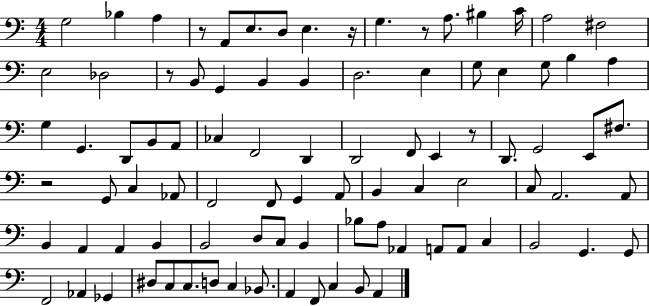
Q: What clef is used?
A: bass